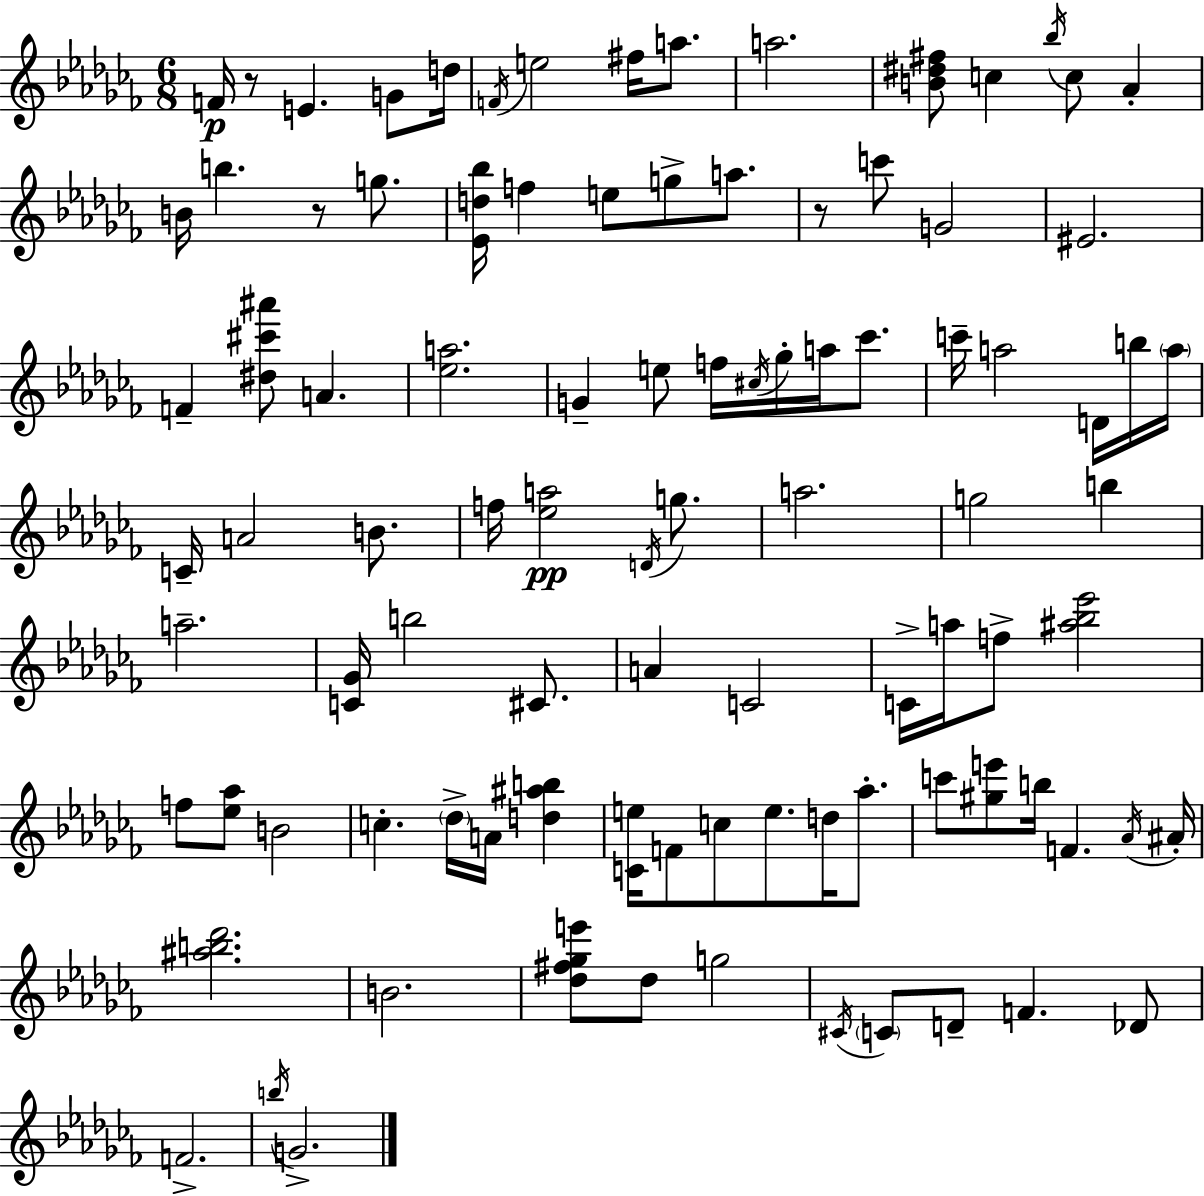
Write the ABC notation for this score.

X:1
T:
M:6/8
L:1/8
K:Abm
!p!=F/2 z =E3 =G =d/2 | {/=F/2} =e4 ^f/2 =a3/2 | =a6 | [=B^d^f] =c2 {/_b/2} =c .A2 |
=B/2 =b3 z =g3/2 | [E=db]/2 =f2 =e !accent!=g =a3/2 | z =c' =G4 | ^E6 |
!tenuto!=F2 [^d^c'^a'] =A3 | [e=a]6 | !tenuto!=G2 =e =f/2 {/^c/2} ._g/2 =a/2 _c'3/2 | !tenuto!=c'/2 =a4 =D/2 =b/2 =a/2 |
!tenuto!=C/2 =A4 =B3/2 | =f/2 !pp![e=a]4 {/=D/2} =g3/2 | =a6 | =g4 =b2 |
!tenuto!=a6 | [=CG]/2 =b4 ^C3/2 | =A2 =C4 | !accent!=C/2 =a/2 !accent!=f [^abe']4 |
=f [ea] =B4 | .=c3 !accent!d/2 =A/2 [=d^a=b]2 | [=C=e]/2 =F =c =e3/2 =d/2 .a3/2 | =c' [^g=e'] =b/2 =F3 {/A/2} .^A/2 |
[^a=bd']6 | =B6 | [d^fg=e'] d =g4 | {/^C/2} =C !tenuto!=D =F3 _D |
!accent!=F6 | {/=b/2} !accent!=G6 |]